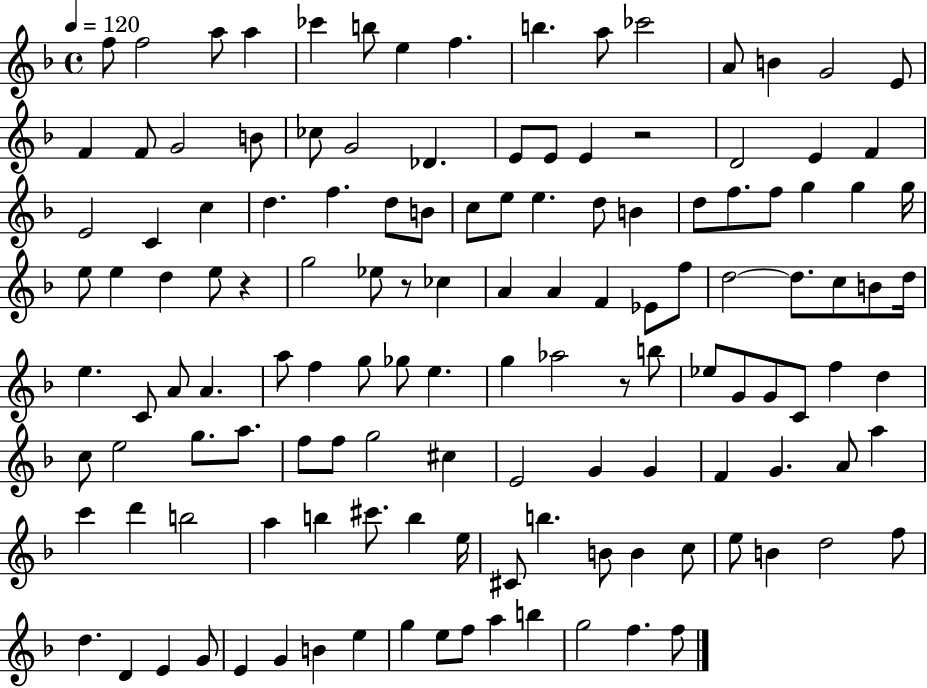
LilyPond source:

{
  \clef treble
  \time 4/4
  \defaultTimeSignature
  \key f \major
  \tempo 4 = 120
  f''8 f''2 a''8 a''4 | ces'''4 b''8 e''4 f''4. | b''4. a''8 ces'''2 | a'8 b'4 g'2 e'8 | \break f'4 f'8 g'2 b'8 | ces''8 g'2 des'4. | e'8 e'8 e'4 r2 | d'2 e'4 f'4 | \break e'2 c'4 c''4 | d''4. f''4. d''8 b'8 | c''8 e''8 e''4. d''8 b'4 | d''8 f''8. f''8 g''4 g''4 g''16 | \break e''8 e''4 d''4 e''8 r4 | g''2 ees''8 r8 ces''4 | a'4 a'4 f'4 ees'8 f''8 | d''2~ d''8. c''8 b'8 d''16 | \break e''4. c'8 a'8 a'4. | a''8 f''4 g''8 ges''8 e''4. | g''4 aes''2 r8 b''8 | ees''8 g'8 g'8 c'8 f''4 d''4 | \break c''8 e''2 g''8. a''8. | f''8 f''8 g''2 cis''4 | e'2 g'4 g'4 | f'4 g'4. a'8 a''4 | \break c'''4 d'''4 b''2 | a''4 b''4 cis'''8. b''4 e''16 | cis'8 b''4. b'8 b'4 c''8 | e''8 b'4 d''2 f''8 | \break d''4. d'4 e'4 g'8 | e'4 g'4 b'4 e''4 | g''4 e''8 f''8 a''4 b''4 | g''2 f''4. f''8 | \break \bar "|."
}